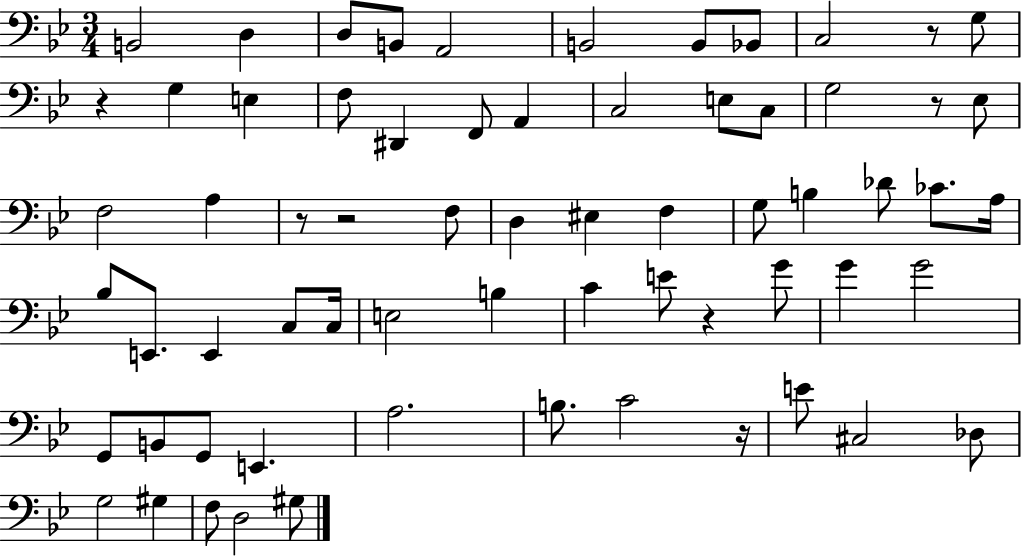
B2/h D3/q D3/e B2/e A2/h B2/h B2/e Bb2/e C3/h R/e G3/e R/q G3/q E3/q F3/e D#2/q F2/e A2/q C3/h E3/e C3/e G3/h R/e Eb3/e F3/h A3/q R/e R/h F3/e D3/q E#3/q F3/q G3/e B3/q Db4/e Cb4/e. A3/s Bb3/e E2/e. E2/q C3/e C3/s E3/h B3/q C4/q E4/e R/q G4/e G4/q G4/h G2/e B2/e G2/e E2/q. A3/h. B3/e. C4/h R/s E4/e C#3/h Db3/e G3/h G#3/q F3/e D3/h G#3/e